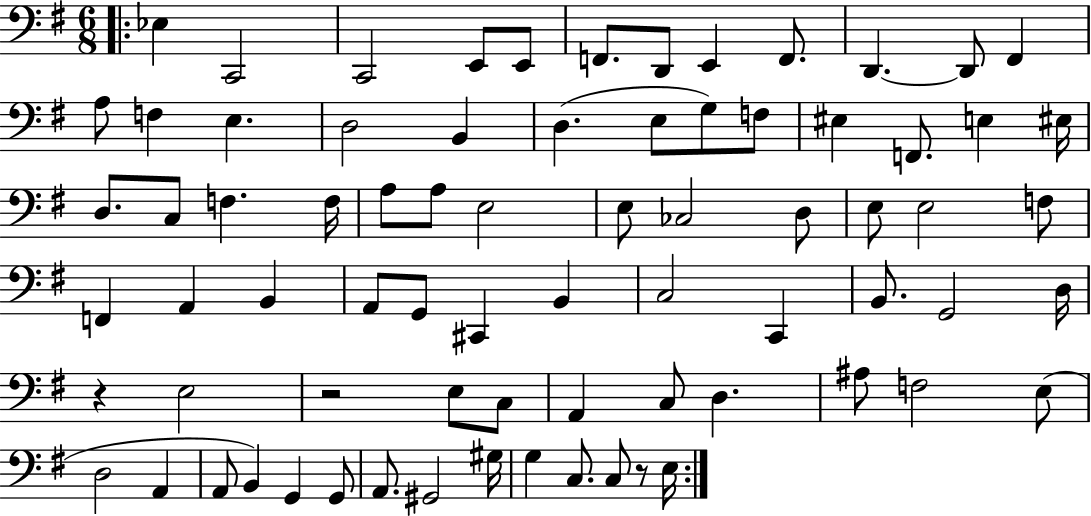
Eb3/q C2/h C2/h E2/e E2/e F2/e. D2/e E2/q F2/e. D2/q. D2/e F#2/q A3/e F3/q E3/q. D3/h B2/q D3/q. E3/e G3/e F3/e E#3/q F2/e. E3/q E#3/s D3/e. C3/e F3/q. F3/s A3/e A3/e E3/h E3/e Cb3/h D3/e E3/e E3/h F3/e F2/q A2/q B2/q A2/e G2/e C#2/q B2/q C3/h C2/q B2/e. G2/h D3/s R/q E3/h R/h E3/e C3/e A2/q C3/e D3/q. A#3/e F3/h E3/e D3/h A2/q A2/e B2/q G2/q G2/e A2/e. G#2/h G#3/s G3/q C3/e. C3/e R/e E3/s